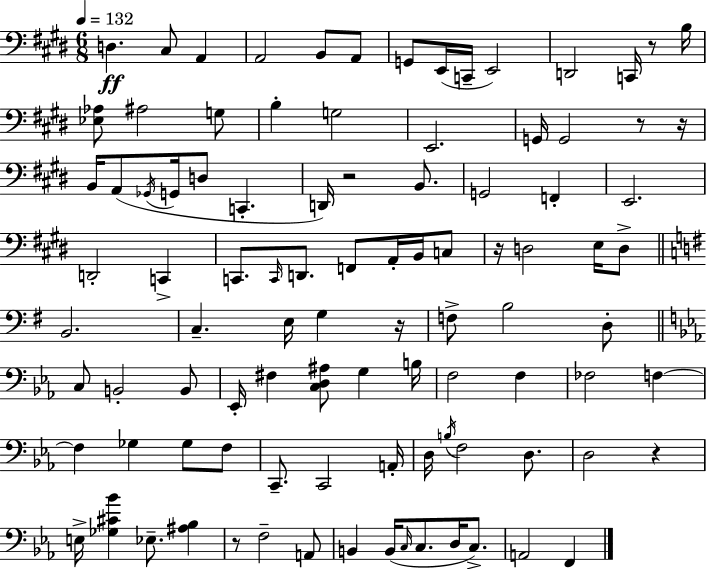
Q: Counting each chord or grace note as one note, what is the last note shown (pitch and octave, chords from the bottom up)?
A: F2